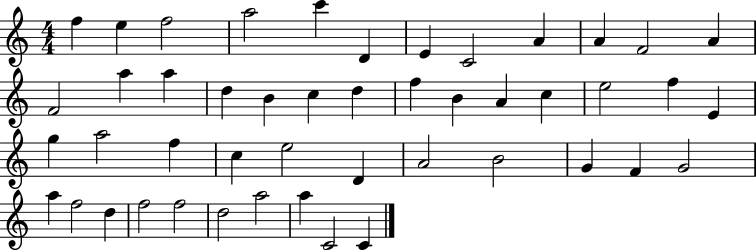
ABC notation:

X:1
T:
M:4/4
L:1/8
K:C
f2 e2 f4 | a4 c'2 D2 | E2 C4 A2 | A2 F4 A2 |
F4 a2 a2 | d2 B2 c2 d2 | f2 B2 A2 c2 | e4 f2 E2 |
g2 a4 f2 | c2 e4 D2 | A4 B4 | G2 F2 G4 |
a2 f4 d2 | f4 f4 | d4 a4 | a2 C4 C2 |]